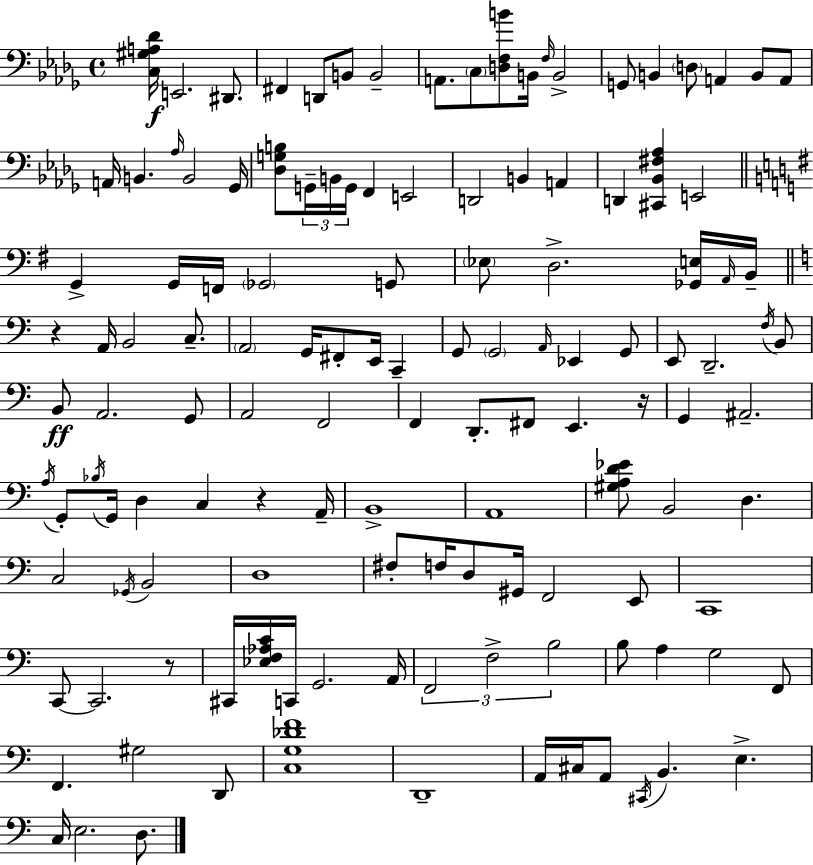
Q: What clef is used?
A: bass